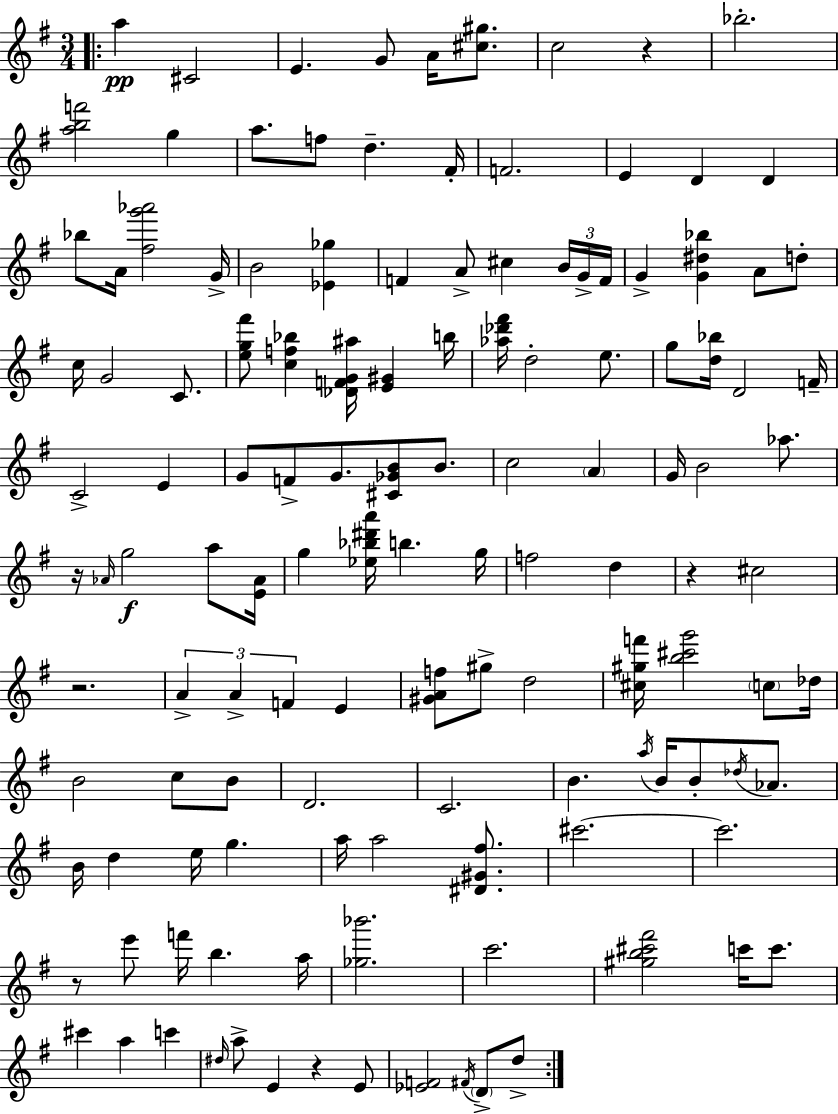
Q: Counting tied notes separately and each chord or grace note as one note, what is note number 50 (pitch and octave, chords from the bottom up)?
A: C4